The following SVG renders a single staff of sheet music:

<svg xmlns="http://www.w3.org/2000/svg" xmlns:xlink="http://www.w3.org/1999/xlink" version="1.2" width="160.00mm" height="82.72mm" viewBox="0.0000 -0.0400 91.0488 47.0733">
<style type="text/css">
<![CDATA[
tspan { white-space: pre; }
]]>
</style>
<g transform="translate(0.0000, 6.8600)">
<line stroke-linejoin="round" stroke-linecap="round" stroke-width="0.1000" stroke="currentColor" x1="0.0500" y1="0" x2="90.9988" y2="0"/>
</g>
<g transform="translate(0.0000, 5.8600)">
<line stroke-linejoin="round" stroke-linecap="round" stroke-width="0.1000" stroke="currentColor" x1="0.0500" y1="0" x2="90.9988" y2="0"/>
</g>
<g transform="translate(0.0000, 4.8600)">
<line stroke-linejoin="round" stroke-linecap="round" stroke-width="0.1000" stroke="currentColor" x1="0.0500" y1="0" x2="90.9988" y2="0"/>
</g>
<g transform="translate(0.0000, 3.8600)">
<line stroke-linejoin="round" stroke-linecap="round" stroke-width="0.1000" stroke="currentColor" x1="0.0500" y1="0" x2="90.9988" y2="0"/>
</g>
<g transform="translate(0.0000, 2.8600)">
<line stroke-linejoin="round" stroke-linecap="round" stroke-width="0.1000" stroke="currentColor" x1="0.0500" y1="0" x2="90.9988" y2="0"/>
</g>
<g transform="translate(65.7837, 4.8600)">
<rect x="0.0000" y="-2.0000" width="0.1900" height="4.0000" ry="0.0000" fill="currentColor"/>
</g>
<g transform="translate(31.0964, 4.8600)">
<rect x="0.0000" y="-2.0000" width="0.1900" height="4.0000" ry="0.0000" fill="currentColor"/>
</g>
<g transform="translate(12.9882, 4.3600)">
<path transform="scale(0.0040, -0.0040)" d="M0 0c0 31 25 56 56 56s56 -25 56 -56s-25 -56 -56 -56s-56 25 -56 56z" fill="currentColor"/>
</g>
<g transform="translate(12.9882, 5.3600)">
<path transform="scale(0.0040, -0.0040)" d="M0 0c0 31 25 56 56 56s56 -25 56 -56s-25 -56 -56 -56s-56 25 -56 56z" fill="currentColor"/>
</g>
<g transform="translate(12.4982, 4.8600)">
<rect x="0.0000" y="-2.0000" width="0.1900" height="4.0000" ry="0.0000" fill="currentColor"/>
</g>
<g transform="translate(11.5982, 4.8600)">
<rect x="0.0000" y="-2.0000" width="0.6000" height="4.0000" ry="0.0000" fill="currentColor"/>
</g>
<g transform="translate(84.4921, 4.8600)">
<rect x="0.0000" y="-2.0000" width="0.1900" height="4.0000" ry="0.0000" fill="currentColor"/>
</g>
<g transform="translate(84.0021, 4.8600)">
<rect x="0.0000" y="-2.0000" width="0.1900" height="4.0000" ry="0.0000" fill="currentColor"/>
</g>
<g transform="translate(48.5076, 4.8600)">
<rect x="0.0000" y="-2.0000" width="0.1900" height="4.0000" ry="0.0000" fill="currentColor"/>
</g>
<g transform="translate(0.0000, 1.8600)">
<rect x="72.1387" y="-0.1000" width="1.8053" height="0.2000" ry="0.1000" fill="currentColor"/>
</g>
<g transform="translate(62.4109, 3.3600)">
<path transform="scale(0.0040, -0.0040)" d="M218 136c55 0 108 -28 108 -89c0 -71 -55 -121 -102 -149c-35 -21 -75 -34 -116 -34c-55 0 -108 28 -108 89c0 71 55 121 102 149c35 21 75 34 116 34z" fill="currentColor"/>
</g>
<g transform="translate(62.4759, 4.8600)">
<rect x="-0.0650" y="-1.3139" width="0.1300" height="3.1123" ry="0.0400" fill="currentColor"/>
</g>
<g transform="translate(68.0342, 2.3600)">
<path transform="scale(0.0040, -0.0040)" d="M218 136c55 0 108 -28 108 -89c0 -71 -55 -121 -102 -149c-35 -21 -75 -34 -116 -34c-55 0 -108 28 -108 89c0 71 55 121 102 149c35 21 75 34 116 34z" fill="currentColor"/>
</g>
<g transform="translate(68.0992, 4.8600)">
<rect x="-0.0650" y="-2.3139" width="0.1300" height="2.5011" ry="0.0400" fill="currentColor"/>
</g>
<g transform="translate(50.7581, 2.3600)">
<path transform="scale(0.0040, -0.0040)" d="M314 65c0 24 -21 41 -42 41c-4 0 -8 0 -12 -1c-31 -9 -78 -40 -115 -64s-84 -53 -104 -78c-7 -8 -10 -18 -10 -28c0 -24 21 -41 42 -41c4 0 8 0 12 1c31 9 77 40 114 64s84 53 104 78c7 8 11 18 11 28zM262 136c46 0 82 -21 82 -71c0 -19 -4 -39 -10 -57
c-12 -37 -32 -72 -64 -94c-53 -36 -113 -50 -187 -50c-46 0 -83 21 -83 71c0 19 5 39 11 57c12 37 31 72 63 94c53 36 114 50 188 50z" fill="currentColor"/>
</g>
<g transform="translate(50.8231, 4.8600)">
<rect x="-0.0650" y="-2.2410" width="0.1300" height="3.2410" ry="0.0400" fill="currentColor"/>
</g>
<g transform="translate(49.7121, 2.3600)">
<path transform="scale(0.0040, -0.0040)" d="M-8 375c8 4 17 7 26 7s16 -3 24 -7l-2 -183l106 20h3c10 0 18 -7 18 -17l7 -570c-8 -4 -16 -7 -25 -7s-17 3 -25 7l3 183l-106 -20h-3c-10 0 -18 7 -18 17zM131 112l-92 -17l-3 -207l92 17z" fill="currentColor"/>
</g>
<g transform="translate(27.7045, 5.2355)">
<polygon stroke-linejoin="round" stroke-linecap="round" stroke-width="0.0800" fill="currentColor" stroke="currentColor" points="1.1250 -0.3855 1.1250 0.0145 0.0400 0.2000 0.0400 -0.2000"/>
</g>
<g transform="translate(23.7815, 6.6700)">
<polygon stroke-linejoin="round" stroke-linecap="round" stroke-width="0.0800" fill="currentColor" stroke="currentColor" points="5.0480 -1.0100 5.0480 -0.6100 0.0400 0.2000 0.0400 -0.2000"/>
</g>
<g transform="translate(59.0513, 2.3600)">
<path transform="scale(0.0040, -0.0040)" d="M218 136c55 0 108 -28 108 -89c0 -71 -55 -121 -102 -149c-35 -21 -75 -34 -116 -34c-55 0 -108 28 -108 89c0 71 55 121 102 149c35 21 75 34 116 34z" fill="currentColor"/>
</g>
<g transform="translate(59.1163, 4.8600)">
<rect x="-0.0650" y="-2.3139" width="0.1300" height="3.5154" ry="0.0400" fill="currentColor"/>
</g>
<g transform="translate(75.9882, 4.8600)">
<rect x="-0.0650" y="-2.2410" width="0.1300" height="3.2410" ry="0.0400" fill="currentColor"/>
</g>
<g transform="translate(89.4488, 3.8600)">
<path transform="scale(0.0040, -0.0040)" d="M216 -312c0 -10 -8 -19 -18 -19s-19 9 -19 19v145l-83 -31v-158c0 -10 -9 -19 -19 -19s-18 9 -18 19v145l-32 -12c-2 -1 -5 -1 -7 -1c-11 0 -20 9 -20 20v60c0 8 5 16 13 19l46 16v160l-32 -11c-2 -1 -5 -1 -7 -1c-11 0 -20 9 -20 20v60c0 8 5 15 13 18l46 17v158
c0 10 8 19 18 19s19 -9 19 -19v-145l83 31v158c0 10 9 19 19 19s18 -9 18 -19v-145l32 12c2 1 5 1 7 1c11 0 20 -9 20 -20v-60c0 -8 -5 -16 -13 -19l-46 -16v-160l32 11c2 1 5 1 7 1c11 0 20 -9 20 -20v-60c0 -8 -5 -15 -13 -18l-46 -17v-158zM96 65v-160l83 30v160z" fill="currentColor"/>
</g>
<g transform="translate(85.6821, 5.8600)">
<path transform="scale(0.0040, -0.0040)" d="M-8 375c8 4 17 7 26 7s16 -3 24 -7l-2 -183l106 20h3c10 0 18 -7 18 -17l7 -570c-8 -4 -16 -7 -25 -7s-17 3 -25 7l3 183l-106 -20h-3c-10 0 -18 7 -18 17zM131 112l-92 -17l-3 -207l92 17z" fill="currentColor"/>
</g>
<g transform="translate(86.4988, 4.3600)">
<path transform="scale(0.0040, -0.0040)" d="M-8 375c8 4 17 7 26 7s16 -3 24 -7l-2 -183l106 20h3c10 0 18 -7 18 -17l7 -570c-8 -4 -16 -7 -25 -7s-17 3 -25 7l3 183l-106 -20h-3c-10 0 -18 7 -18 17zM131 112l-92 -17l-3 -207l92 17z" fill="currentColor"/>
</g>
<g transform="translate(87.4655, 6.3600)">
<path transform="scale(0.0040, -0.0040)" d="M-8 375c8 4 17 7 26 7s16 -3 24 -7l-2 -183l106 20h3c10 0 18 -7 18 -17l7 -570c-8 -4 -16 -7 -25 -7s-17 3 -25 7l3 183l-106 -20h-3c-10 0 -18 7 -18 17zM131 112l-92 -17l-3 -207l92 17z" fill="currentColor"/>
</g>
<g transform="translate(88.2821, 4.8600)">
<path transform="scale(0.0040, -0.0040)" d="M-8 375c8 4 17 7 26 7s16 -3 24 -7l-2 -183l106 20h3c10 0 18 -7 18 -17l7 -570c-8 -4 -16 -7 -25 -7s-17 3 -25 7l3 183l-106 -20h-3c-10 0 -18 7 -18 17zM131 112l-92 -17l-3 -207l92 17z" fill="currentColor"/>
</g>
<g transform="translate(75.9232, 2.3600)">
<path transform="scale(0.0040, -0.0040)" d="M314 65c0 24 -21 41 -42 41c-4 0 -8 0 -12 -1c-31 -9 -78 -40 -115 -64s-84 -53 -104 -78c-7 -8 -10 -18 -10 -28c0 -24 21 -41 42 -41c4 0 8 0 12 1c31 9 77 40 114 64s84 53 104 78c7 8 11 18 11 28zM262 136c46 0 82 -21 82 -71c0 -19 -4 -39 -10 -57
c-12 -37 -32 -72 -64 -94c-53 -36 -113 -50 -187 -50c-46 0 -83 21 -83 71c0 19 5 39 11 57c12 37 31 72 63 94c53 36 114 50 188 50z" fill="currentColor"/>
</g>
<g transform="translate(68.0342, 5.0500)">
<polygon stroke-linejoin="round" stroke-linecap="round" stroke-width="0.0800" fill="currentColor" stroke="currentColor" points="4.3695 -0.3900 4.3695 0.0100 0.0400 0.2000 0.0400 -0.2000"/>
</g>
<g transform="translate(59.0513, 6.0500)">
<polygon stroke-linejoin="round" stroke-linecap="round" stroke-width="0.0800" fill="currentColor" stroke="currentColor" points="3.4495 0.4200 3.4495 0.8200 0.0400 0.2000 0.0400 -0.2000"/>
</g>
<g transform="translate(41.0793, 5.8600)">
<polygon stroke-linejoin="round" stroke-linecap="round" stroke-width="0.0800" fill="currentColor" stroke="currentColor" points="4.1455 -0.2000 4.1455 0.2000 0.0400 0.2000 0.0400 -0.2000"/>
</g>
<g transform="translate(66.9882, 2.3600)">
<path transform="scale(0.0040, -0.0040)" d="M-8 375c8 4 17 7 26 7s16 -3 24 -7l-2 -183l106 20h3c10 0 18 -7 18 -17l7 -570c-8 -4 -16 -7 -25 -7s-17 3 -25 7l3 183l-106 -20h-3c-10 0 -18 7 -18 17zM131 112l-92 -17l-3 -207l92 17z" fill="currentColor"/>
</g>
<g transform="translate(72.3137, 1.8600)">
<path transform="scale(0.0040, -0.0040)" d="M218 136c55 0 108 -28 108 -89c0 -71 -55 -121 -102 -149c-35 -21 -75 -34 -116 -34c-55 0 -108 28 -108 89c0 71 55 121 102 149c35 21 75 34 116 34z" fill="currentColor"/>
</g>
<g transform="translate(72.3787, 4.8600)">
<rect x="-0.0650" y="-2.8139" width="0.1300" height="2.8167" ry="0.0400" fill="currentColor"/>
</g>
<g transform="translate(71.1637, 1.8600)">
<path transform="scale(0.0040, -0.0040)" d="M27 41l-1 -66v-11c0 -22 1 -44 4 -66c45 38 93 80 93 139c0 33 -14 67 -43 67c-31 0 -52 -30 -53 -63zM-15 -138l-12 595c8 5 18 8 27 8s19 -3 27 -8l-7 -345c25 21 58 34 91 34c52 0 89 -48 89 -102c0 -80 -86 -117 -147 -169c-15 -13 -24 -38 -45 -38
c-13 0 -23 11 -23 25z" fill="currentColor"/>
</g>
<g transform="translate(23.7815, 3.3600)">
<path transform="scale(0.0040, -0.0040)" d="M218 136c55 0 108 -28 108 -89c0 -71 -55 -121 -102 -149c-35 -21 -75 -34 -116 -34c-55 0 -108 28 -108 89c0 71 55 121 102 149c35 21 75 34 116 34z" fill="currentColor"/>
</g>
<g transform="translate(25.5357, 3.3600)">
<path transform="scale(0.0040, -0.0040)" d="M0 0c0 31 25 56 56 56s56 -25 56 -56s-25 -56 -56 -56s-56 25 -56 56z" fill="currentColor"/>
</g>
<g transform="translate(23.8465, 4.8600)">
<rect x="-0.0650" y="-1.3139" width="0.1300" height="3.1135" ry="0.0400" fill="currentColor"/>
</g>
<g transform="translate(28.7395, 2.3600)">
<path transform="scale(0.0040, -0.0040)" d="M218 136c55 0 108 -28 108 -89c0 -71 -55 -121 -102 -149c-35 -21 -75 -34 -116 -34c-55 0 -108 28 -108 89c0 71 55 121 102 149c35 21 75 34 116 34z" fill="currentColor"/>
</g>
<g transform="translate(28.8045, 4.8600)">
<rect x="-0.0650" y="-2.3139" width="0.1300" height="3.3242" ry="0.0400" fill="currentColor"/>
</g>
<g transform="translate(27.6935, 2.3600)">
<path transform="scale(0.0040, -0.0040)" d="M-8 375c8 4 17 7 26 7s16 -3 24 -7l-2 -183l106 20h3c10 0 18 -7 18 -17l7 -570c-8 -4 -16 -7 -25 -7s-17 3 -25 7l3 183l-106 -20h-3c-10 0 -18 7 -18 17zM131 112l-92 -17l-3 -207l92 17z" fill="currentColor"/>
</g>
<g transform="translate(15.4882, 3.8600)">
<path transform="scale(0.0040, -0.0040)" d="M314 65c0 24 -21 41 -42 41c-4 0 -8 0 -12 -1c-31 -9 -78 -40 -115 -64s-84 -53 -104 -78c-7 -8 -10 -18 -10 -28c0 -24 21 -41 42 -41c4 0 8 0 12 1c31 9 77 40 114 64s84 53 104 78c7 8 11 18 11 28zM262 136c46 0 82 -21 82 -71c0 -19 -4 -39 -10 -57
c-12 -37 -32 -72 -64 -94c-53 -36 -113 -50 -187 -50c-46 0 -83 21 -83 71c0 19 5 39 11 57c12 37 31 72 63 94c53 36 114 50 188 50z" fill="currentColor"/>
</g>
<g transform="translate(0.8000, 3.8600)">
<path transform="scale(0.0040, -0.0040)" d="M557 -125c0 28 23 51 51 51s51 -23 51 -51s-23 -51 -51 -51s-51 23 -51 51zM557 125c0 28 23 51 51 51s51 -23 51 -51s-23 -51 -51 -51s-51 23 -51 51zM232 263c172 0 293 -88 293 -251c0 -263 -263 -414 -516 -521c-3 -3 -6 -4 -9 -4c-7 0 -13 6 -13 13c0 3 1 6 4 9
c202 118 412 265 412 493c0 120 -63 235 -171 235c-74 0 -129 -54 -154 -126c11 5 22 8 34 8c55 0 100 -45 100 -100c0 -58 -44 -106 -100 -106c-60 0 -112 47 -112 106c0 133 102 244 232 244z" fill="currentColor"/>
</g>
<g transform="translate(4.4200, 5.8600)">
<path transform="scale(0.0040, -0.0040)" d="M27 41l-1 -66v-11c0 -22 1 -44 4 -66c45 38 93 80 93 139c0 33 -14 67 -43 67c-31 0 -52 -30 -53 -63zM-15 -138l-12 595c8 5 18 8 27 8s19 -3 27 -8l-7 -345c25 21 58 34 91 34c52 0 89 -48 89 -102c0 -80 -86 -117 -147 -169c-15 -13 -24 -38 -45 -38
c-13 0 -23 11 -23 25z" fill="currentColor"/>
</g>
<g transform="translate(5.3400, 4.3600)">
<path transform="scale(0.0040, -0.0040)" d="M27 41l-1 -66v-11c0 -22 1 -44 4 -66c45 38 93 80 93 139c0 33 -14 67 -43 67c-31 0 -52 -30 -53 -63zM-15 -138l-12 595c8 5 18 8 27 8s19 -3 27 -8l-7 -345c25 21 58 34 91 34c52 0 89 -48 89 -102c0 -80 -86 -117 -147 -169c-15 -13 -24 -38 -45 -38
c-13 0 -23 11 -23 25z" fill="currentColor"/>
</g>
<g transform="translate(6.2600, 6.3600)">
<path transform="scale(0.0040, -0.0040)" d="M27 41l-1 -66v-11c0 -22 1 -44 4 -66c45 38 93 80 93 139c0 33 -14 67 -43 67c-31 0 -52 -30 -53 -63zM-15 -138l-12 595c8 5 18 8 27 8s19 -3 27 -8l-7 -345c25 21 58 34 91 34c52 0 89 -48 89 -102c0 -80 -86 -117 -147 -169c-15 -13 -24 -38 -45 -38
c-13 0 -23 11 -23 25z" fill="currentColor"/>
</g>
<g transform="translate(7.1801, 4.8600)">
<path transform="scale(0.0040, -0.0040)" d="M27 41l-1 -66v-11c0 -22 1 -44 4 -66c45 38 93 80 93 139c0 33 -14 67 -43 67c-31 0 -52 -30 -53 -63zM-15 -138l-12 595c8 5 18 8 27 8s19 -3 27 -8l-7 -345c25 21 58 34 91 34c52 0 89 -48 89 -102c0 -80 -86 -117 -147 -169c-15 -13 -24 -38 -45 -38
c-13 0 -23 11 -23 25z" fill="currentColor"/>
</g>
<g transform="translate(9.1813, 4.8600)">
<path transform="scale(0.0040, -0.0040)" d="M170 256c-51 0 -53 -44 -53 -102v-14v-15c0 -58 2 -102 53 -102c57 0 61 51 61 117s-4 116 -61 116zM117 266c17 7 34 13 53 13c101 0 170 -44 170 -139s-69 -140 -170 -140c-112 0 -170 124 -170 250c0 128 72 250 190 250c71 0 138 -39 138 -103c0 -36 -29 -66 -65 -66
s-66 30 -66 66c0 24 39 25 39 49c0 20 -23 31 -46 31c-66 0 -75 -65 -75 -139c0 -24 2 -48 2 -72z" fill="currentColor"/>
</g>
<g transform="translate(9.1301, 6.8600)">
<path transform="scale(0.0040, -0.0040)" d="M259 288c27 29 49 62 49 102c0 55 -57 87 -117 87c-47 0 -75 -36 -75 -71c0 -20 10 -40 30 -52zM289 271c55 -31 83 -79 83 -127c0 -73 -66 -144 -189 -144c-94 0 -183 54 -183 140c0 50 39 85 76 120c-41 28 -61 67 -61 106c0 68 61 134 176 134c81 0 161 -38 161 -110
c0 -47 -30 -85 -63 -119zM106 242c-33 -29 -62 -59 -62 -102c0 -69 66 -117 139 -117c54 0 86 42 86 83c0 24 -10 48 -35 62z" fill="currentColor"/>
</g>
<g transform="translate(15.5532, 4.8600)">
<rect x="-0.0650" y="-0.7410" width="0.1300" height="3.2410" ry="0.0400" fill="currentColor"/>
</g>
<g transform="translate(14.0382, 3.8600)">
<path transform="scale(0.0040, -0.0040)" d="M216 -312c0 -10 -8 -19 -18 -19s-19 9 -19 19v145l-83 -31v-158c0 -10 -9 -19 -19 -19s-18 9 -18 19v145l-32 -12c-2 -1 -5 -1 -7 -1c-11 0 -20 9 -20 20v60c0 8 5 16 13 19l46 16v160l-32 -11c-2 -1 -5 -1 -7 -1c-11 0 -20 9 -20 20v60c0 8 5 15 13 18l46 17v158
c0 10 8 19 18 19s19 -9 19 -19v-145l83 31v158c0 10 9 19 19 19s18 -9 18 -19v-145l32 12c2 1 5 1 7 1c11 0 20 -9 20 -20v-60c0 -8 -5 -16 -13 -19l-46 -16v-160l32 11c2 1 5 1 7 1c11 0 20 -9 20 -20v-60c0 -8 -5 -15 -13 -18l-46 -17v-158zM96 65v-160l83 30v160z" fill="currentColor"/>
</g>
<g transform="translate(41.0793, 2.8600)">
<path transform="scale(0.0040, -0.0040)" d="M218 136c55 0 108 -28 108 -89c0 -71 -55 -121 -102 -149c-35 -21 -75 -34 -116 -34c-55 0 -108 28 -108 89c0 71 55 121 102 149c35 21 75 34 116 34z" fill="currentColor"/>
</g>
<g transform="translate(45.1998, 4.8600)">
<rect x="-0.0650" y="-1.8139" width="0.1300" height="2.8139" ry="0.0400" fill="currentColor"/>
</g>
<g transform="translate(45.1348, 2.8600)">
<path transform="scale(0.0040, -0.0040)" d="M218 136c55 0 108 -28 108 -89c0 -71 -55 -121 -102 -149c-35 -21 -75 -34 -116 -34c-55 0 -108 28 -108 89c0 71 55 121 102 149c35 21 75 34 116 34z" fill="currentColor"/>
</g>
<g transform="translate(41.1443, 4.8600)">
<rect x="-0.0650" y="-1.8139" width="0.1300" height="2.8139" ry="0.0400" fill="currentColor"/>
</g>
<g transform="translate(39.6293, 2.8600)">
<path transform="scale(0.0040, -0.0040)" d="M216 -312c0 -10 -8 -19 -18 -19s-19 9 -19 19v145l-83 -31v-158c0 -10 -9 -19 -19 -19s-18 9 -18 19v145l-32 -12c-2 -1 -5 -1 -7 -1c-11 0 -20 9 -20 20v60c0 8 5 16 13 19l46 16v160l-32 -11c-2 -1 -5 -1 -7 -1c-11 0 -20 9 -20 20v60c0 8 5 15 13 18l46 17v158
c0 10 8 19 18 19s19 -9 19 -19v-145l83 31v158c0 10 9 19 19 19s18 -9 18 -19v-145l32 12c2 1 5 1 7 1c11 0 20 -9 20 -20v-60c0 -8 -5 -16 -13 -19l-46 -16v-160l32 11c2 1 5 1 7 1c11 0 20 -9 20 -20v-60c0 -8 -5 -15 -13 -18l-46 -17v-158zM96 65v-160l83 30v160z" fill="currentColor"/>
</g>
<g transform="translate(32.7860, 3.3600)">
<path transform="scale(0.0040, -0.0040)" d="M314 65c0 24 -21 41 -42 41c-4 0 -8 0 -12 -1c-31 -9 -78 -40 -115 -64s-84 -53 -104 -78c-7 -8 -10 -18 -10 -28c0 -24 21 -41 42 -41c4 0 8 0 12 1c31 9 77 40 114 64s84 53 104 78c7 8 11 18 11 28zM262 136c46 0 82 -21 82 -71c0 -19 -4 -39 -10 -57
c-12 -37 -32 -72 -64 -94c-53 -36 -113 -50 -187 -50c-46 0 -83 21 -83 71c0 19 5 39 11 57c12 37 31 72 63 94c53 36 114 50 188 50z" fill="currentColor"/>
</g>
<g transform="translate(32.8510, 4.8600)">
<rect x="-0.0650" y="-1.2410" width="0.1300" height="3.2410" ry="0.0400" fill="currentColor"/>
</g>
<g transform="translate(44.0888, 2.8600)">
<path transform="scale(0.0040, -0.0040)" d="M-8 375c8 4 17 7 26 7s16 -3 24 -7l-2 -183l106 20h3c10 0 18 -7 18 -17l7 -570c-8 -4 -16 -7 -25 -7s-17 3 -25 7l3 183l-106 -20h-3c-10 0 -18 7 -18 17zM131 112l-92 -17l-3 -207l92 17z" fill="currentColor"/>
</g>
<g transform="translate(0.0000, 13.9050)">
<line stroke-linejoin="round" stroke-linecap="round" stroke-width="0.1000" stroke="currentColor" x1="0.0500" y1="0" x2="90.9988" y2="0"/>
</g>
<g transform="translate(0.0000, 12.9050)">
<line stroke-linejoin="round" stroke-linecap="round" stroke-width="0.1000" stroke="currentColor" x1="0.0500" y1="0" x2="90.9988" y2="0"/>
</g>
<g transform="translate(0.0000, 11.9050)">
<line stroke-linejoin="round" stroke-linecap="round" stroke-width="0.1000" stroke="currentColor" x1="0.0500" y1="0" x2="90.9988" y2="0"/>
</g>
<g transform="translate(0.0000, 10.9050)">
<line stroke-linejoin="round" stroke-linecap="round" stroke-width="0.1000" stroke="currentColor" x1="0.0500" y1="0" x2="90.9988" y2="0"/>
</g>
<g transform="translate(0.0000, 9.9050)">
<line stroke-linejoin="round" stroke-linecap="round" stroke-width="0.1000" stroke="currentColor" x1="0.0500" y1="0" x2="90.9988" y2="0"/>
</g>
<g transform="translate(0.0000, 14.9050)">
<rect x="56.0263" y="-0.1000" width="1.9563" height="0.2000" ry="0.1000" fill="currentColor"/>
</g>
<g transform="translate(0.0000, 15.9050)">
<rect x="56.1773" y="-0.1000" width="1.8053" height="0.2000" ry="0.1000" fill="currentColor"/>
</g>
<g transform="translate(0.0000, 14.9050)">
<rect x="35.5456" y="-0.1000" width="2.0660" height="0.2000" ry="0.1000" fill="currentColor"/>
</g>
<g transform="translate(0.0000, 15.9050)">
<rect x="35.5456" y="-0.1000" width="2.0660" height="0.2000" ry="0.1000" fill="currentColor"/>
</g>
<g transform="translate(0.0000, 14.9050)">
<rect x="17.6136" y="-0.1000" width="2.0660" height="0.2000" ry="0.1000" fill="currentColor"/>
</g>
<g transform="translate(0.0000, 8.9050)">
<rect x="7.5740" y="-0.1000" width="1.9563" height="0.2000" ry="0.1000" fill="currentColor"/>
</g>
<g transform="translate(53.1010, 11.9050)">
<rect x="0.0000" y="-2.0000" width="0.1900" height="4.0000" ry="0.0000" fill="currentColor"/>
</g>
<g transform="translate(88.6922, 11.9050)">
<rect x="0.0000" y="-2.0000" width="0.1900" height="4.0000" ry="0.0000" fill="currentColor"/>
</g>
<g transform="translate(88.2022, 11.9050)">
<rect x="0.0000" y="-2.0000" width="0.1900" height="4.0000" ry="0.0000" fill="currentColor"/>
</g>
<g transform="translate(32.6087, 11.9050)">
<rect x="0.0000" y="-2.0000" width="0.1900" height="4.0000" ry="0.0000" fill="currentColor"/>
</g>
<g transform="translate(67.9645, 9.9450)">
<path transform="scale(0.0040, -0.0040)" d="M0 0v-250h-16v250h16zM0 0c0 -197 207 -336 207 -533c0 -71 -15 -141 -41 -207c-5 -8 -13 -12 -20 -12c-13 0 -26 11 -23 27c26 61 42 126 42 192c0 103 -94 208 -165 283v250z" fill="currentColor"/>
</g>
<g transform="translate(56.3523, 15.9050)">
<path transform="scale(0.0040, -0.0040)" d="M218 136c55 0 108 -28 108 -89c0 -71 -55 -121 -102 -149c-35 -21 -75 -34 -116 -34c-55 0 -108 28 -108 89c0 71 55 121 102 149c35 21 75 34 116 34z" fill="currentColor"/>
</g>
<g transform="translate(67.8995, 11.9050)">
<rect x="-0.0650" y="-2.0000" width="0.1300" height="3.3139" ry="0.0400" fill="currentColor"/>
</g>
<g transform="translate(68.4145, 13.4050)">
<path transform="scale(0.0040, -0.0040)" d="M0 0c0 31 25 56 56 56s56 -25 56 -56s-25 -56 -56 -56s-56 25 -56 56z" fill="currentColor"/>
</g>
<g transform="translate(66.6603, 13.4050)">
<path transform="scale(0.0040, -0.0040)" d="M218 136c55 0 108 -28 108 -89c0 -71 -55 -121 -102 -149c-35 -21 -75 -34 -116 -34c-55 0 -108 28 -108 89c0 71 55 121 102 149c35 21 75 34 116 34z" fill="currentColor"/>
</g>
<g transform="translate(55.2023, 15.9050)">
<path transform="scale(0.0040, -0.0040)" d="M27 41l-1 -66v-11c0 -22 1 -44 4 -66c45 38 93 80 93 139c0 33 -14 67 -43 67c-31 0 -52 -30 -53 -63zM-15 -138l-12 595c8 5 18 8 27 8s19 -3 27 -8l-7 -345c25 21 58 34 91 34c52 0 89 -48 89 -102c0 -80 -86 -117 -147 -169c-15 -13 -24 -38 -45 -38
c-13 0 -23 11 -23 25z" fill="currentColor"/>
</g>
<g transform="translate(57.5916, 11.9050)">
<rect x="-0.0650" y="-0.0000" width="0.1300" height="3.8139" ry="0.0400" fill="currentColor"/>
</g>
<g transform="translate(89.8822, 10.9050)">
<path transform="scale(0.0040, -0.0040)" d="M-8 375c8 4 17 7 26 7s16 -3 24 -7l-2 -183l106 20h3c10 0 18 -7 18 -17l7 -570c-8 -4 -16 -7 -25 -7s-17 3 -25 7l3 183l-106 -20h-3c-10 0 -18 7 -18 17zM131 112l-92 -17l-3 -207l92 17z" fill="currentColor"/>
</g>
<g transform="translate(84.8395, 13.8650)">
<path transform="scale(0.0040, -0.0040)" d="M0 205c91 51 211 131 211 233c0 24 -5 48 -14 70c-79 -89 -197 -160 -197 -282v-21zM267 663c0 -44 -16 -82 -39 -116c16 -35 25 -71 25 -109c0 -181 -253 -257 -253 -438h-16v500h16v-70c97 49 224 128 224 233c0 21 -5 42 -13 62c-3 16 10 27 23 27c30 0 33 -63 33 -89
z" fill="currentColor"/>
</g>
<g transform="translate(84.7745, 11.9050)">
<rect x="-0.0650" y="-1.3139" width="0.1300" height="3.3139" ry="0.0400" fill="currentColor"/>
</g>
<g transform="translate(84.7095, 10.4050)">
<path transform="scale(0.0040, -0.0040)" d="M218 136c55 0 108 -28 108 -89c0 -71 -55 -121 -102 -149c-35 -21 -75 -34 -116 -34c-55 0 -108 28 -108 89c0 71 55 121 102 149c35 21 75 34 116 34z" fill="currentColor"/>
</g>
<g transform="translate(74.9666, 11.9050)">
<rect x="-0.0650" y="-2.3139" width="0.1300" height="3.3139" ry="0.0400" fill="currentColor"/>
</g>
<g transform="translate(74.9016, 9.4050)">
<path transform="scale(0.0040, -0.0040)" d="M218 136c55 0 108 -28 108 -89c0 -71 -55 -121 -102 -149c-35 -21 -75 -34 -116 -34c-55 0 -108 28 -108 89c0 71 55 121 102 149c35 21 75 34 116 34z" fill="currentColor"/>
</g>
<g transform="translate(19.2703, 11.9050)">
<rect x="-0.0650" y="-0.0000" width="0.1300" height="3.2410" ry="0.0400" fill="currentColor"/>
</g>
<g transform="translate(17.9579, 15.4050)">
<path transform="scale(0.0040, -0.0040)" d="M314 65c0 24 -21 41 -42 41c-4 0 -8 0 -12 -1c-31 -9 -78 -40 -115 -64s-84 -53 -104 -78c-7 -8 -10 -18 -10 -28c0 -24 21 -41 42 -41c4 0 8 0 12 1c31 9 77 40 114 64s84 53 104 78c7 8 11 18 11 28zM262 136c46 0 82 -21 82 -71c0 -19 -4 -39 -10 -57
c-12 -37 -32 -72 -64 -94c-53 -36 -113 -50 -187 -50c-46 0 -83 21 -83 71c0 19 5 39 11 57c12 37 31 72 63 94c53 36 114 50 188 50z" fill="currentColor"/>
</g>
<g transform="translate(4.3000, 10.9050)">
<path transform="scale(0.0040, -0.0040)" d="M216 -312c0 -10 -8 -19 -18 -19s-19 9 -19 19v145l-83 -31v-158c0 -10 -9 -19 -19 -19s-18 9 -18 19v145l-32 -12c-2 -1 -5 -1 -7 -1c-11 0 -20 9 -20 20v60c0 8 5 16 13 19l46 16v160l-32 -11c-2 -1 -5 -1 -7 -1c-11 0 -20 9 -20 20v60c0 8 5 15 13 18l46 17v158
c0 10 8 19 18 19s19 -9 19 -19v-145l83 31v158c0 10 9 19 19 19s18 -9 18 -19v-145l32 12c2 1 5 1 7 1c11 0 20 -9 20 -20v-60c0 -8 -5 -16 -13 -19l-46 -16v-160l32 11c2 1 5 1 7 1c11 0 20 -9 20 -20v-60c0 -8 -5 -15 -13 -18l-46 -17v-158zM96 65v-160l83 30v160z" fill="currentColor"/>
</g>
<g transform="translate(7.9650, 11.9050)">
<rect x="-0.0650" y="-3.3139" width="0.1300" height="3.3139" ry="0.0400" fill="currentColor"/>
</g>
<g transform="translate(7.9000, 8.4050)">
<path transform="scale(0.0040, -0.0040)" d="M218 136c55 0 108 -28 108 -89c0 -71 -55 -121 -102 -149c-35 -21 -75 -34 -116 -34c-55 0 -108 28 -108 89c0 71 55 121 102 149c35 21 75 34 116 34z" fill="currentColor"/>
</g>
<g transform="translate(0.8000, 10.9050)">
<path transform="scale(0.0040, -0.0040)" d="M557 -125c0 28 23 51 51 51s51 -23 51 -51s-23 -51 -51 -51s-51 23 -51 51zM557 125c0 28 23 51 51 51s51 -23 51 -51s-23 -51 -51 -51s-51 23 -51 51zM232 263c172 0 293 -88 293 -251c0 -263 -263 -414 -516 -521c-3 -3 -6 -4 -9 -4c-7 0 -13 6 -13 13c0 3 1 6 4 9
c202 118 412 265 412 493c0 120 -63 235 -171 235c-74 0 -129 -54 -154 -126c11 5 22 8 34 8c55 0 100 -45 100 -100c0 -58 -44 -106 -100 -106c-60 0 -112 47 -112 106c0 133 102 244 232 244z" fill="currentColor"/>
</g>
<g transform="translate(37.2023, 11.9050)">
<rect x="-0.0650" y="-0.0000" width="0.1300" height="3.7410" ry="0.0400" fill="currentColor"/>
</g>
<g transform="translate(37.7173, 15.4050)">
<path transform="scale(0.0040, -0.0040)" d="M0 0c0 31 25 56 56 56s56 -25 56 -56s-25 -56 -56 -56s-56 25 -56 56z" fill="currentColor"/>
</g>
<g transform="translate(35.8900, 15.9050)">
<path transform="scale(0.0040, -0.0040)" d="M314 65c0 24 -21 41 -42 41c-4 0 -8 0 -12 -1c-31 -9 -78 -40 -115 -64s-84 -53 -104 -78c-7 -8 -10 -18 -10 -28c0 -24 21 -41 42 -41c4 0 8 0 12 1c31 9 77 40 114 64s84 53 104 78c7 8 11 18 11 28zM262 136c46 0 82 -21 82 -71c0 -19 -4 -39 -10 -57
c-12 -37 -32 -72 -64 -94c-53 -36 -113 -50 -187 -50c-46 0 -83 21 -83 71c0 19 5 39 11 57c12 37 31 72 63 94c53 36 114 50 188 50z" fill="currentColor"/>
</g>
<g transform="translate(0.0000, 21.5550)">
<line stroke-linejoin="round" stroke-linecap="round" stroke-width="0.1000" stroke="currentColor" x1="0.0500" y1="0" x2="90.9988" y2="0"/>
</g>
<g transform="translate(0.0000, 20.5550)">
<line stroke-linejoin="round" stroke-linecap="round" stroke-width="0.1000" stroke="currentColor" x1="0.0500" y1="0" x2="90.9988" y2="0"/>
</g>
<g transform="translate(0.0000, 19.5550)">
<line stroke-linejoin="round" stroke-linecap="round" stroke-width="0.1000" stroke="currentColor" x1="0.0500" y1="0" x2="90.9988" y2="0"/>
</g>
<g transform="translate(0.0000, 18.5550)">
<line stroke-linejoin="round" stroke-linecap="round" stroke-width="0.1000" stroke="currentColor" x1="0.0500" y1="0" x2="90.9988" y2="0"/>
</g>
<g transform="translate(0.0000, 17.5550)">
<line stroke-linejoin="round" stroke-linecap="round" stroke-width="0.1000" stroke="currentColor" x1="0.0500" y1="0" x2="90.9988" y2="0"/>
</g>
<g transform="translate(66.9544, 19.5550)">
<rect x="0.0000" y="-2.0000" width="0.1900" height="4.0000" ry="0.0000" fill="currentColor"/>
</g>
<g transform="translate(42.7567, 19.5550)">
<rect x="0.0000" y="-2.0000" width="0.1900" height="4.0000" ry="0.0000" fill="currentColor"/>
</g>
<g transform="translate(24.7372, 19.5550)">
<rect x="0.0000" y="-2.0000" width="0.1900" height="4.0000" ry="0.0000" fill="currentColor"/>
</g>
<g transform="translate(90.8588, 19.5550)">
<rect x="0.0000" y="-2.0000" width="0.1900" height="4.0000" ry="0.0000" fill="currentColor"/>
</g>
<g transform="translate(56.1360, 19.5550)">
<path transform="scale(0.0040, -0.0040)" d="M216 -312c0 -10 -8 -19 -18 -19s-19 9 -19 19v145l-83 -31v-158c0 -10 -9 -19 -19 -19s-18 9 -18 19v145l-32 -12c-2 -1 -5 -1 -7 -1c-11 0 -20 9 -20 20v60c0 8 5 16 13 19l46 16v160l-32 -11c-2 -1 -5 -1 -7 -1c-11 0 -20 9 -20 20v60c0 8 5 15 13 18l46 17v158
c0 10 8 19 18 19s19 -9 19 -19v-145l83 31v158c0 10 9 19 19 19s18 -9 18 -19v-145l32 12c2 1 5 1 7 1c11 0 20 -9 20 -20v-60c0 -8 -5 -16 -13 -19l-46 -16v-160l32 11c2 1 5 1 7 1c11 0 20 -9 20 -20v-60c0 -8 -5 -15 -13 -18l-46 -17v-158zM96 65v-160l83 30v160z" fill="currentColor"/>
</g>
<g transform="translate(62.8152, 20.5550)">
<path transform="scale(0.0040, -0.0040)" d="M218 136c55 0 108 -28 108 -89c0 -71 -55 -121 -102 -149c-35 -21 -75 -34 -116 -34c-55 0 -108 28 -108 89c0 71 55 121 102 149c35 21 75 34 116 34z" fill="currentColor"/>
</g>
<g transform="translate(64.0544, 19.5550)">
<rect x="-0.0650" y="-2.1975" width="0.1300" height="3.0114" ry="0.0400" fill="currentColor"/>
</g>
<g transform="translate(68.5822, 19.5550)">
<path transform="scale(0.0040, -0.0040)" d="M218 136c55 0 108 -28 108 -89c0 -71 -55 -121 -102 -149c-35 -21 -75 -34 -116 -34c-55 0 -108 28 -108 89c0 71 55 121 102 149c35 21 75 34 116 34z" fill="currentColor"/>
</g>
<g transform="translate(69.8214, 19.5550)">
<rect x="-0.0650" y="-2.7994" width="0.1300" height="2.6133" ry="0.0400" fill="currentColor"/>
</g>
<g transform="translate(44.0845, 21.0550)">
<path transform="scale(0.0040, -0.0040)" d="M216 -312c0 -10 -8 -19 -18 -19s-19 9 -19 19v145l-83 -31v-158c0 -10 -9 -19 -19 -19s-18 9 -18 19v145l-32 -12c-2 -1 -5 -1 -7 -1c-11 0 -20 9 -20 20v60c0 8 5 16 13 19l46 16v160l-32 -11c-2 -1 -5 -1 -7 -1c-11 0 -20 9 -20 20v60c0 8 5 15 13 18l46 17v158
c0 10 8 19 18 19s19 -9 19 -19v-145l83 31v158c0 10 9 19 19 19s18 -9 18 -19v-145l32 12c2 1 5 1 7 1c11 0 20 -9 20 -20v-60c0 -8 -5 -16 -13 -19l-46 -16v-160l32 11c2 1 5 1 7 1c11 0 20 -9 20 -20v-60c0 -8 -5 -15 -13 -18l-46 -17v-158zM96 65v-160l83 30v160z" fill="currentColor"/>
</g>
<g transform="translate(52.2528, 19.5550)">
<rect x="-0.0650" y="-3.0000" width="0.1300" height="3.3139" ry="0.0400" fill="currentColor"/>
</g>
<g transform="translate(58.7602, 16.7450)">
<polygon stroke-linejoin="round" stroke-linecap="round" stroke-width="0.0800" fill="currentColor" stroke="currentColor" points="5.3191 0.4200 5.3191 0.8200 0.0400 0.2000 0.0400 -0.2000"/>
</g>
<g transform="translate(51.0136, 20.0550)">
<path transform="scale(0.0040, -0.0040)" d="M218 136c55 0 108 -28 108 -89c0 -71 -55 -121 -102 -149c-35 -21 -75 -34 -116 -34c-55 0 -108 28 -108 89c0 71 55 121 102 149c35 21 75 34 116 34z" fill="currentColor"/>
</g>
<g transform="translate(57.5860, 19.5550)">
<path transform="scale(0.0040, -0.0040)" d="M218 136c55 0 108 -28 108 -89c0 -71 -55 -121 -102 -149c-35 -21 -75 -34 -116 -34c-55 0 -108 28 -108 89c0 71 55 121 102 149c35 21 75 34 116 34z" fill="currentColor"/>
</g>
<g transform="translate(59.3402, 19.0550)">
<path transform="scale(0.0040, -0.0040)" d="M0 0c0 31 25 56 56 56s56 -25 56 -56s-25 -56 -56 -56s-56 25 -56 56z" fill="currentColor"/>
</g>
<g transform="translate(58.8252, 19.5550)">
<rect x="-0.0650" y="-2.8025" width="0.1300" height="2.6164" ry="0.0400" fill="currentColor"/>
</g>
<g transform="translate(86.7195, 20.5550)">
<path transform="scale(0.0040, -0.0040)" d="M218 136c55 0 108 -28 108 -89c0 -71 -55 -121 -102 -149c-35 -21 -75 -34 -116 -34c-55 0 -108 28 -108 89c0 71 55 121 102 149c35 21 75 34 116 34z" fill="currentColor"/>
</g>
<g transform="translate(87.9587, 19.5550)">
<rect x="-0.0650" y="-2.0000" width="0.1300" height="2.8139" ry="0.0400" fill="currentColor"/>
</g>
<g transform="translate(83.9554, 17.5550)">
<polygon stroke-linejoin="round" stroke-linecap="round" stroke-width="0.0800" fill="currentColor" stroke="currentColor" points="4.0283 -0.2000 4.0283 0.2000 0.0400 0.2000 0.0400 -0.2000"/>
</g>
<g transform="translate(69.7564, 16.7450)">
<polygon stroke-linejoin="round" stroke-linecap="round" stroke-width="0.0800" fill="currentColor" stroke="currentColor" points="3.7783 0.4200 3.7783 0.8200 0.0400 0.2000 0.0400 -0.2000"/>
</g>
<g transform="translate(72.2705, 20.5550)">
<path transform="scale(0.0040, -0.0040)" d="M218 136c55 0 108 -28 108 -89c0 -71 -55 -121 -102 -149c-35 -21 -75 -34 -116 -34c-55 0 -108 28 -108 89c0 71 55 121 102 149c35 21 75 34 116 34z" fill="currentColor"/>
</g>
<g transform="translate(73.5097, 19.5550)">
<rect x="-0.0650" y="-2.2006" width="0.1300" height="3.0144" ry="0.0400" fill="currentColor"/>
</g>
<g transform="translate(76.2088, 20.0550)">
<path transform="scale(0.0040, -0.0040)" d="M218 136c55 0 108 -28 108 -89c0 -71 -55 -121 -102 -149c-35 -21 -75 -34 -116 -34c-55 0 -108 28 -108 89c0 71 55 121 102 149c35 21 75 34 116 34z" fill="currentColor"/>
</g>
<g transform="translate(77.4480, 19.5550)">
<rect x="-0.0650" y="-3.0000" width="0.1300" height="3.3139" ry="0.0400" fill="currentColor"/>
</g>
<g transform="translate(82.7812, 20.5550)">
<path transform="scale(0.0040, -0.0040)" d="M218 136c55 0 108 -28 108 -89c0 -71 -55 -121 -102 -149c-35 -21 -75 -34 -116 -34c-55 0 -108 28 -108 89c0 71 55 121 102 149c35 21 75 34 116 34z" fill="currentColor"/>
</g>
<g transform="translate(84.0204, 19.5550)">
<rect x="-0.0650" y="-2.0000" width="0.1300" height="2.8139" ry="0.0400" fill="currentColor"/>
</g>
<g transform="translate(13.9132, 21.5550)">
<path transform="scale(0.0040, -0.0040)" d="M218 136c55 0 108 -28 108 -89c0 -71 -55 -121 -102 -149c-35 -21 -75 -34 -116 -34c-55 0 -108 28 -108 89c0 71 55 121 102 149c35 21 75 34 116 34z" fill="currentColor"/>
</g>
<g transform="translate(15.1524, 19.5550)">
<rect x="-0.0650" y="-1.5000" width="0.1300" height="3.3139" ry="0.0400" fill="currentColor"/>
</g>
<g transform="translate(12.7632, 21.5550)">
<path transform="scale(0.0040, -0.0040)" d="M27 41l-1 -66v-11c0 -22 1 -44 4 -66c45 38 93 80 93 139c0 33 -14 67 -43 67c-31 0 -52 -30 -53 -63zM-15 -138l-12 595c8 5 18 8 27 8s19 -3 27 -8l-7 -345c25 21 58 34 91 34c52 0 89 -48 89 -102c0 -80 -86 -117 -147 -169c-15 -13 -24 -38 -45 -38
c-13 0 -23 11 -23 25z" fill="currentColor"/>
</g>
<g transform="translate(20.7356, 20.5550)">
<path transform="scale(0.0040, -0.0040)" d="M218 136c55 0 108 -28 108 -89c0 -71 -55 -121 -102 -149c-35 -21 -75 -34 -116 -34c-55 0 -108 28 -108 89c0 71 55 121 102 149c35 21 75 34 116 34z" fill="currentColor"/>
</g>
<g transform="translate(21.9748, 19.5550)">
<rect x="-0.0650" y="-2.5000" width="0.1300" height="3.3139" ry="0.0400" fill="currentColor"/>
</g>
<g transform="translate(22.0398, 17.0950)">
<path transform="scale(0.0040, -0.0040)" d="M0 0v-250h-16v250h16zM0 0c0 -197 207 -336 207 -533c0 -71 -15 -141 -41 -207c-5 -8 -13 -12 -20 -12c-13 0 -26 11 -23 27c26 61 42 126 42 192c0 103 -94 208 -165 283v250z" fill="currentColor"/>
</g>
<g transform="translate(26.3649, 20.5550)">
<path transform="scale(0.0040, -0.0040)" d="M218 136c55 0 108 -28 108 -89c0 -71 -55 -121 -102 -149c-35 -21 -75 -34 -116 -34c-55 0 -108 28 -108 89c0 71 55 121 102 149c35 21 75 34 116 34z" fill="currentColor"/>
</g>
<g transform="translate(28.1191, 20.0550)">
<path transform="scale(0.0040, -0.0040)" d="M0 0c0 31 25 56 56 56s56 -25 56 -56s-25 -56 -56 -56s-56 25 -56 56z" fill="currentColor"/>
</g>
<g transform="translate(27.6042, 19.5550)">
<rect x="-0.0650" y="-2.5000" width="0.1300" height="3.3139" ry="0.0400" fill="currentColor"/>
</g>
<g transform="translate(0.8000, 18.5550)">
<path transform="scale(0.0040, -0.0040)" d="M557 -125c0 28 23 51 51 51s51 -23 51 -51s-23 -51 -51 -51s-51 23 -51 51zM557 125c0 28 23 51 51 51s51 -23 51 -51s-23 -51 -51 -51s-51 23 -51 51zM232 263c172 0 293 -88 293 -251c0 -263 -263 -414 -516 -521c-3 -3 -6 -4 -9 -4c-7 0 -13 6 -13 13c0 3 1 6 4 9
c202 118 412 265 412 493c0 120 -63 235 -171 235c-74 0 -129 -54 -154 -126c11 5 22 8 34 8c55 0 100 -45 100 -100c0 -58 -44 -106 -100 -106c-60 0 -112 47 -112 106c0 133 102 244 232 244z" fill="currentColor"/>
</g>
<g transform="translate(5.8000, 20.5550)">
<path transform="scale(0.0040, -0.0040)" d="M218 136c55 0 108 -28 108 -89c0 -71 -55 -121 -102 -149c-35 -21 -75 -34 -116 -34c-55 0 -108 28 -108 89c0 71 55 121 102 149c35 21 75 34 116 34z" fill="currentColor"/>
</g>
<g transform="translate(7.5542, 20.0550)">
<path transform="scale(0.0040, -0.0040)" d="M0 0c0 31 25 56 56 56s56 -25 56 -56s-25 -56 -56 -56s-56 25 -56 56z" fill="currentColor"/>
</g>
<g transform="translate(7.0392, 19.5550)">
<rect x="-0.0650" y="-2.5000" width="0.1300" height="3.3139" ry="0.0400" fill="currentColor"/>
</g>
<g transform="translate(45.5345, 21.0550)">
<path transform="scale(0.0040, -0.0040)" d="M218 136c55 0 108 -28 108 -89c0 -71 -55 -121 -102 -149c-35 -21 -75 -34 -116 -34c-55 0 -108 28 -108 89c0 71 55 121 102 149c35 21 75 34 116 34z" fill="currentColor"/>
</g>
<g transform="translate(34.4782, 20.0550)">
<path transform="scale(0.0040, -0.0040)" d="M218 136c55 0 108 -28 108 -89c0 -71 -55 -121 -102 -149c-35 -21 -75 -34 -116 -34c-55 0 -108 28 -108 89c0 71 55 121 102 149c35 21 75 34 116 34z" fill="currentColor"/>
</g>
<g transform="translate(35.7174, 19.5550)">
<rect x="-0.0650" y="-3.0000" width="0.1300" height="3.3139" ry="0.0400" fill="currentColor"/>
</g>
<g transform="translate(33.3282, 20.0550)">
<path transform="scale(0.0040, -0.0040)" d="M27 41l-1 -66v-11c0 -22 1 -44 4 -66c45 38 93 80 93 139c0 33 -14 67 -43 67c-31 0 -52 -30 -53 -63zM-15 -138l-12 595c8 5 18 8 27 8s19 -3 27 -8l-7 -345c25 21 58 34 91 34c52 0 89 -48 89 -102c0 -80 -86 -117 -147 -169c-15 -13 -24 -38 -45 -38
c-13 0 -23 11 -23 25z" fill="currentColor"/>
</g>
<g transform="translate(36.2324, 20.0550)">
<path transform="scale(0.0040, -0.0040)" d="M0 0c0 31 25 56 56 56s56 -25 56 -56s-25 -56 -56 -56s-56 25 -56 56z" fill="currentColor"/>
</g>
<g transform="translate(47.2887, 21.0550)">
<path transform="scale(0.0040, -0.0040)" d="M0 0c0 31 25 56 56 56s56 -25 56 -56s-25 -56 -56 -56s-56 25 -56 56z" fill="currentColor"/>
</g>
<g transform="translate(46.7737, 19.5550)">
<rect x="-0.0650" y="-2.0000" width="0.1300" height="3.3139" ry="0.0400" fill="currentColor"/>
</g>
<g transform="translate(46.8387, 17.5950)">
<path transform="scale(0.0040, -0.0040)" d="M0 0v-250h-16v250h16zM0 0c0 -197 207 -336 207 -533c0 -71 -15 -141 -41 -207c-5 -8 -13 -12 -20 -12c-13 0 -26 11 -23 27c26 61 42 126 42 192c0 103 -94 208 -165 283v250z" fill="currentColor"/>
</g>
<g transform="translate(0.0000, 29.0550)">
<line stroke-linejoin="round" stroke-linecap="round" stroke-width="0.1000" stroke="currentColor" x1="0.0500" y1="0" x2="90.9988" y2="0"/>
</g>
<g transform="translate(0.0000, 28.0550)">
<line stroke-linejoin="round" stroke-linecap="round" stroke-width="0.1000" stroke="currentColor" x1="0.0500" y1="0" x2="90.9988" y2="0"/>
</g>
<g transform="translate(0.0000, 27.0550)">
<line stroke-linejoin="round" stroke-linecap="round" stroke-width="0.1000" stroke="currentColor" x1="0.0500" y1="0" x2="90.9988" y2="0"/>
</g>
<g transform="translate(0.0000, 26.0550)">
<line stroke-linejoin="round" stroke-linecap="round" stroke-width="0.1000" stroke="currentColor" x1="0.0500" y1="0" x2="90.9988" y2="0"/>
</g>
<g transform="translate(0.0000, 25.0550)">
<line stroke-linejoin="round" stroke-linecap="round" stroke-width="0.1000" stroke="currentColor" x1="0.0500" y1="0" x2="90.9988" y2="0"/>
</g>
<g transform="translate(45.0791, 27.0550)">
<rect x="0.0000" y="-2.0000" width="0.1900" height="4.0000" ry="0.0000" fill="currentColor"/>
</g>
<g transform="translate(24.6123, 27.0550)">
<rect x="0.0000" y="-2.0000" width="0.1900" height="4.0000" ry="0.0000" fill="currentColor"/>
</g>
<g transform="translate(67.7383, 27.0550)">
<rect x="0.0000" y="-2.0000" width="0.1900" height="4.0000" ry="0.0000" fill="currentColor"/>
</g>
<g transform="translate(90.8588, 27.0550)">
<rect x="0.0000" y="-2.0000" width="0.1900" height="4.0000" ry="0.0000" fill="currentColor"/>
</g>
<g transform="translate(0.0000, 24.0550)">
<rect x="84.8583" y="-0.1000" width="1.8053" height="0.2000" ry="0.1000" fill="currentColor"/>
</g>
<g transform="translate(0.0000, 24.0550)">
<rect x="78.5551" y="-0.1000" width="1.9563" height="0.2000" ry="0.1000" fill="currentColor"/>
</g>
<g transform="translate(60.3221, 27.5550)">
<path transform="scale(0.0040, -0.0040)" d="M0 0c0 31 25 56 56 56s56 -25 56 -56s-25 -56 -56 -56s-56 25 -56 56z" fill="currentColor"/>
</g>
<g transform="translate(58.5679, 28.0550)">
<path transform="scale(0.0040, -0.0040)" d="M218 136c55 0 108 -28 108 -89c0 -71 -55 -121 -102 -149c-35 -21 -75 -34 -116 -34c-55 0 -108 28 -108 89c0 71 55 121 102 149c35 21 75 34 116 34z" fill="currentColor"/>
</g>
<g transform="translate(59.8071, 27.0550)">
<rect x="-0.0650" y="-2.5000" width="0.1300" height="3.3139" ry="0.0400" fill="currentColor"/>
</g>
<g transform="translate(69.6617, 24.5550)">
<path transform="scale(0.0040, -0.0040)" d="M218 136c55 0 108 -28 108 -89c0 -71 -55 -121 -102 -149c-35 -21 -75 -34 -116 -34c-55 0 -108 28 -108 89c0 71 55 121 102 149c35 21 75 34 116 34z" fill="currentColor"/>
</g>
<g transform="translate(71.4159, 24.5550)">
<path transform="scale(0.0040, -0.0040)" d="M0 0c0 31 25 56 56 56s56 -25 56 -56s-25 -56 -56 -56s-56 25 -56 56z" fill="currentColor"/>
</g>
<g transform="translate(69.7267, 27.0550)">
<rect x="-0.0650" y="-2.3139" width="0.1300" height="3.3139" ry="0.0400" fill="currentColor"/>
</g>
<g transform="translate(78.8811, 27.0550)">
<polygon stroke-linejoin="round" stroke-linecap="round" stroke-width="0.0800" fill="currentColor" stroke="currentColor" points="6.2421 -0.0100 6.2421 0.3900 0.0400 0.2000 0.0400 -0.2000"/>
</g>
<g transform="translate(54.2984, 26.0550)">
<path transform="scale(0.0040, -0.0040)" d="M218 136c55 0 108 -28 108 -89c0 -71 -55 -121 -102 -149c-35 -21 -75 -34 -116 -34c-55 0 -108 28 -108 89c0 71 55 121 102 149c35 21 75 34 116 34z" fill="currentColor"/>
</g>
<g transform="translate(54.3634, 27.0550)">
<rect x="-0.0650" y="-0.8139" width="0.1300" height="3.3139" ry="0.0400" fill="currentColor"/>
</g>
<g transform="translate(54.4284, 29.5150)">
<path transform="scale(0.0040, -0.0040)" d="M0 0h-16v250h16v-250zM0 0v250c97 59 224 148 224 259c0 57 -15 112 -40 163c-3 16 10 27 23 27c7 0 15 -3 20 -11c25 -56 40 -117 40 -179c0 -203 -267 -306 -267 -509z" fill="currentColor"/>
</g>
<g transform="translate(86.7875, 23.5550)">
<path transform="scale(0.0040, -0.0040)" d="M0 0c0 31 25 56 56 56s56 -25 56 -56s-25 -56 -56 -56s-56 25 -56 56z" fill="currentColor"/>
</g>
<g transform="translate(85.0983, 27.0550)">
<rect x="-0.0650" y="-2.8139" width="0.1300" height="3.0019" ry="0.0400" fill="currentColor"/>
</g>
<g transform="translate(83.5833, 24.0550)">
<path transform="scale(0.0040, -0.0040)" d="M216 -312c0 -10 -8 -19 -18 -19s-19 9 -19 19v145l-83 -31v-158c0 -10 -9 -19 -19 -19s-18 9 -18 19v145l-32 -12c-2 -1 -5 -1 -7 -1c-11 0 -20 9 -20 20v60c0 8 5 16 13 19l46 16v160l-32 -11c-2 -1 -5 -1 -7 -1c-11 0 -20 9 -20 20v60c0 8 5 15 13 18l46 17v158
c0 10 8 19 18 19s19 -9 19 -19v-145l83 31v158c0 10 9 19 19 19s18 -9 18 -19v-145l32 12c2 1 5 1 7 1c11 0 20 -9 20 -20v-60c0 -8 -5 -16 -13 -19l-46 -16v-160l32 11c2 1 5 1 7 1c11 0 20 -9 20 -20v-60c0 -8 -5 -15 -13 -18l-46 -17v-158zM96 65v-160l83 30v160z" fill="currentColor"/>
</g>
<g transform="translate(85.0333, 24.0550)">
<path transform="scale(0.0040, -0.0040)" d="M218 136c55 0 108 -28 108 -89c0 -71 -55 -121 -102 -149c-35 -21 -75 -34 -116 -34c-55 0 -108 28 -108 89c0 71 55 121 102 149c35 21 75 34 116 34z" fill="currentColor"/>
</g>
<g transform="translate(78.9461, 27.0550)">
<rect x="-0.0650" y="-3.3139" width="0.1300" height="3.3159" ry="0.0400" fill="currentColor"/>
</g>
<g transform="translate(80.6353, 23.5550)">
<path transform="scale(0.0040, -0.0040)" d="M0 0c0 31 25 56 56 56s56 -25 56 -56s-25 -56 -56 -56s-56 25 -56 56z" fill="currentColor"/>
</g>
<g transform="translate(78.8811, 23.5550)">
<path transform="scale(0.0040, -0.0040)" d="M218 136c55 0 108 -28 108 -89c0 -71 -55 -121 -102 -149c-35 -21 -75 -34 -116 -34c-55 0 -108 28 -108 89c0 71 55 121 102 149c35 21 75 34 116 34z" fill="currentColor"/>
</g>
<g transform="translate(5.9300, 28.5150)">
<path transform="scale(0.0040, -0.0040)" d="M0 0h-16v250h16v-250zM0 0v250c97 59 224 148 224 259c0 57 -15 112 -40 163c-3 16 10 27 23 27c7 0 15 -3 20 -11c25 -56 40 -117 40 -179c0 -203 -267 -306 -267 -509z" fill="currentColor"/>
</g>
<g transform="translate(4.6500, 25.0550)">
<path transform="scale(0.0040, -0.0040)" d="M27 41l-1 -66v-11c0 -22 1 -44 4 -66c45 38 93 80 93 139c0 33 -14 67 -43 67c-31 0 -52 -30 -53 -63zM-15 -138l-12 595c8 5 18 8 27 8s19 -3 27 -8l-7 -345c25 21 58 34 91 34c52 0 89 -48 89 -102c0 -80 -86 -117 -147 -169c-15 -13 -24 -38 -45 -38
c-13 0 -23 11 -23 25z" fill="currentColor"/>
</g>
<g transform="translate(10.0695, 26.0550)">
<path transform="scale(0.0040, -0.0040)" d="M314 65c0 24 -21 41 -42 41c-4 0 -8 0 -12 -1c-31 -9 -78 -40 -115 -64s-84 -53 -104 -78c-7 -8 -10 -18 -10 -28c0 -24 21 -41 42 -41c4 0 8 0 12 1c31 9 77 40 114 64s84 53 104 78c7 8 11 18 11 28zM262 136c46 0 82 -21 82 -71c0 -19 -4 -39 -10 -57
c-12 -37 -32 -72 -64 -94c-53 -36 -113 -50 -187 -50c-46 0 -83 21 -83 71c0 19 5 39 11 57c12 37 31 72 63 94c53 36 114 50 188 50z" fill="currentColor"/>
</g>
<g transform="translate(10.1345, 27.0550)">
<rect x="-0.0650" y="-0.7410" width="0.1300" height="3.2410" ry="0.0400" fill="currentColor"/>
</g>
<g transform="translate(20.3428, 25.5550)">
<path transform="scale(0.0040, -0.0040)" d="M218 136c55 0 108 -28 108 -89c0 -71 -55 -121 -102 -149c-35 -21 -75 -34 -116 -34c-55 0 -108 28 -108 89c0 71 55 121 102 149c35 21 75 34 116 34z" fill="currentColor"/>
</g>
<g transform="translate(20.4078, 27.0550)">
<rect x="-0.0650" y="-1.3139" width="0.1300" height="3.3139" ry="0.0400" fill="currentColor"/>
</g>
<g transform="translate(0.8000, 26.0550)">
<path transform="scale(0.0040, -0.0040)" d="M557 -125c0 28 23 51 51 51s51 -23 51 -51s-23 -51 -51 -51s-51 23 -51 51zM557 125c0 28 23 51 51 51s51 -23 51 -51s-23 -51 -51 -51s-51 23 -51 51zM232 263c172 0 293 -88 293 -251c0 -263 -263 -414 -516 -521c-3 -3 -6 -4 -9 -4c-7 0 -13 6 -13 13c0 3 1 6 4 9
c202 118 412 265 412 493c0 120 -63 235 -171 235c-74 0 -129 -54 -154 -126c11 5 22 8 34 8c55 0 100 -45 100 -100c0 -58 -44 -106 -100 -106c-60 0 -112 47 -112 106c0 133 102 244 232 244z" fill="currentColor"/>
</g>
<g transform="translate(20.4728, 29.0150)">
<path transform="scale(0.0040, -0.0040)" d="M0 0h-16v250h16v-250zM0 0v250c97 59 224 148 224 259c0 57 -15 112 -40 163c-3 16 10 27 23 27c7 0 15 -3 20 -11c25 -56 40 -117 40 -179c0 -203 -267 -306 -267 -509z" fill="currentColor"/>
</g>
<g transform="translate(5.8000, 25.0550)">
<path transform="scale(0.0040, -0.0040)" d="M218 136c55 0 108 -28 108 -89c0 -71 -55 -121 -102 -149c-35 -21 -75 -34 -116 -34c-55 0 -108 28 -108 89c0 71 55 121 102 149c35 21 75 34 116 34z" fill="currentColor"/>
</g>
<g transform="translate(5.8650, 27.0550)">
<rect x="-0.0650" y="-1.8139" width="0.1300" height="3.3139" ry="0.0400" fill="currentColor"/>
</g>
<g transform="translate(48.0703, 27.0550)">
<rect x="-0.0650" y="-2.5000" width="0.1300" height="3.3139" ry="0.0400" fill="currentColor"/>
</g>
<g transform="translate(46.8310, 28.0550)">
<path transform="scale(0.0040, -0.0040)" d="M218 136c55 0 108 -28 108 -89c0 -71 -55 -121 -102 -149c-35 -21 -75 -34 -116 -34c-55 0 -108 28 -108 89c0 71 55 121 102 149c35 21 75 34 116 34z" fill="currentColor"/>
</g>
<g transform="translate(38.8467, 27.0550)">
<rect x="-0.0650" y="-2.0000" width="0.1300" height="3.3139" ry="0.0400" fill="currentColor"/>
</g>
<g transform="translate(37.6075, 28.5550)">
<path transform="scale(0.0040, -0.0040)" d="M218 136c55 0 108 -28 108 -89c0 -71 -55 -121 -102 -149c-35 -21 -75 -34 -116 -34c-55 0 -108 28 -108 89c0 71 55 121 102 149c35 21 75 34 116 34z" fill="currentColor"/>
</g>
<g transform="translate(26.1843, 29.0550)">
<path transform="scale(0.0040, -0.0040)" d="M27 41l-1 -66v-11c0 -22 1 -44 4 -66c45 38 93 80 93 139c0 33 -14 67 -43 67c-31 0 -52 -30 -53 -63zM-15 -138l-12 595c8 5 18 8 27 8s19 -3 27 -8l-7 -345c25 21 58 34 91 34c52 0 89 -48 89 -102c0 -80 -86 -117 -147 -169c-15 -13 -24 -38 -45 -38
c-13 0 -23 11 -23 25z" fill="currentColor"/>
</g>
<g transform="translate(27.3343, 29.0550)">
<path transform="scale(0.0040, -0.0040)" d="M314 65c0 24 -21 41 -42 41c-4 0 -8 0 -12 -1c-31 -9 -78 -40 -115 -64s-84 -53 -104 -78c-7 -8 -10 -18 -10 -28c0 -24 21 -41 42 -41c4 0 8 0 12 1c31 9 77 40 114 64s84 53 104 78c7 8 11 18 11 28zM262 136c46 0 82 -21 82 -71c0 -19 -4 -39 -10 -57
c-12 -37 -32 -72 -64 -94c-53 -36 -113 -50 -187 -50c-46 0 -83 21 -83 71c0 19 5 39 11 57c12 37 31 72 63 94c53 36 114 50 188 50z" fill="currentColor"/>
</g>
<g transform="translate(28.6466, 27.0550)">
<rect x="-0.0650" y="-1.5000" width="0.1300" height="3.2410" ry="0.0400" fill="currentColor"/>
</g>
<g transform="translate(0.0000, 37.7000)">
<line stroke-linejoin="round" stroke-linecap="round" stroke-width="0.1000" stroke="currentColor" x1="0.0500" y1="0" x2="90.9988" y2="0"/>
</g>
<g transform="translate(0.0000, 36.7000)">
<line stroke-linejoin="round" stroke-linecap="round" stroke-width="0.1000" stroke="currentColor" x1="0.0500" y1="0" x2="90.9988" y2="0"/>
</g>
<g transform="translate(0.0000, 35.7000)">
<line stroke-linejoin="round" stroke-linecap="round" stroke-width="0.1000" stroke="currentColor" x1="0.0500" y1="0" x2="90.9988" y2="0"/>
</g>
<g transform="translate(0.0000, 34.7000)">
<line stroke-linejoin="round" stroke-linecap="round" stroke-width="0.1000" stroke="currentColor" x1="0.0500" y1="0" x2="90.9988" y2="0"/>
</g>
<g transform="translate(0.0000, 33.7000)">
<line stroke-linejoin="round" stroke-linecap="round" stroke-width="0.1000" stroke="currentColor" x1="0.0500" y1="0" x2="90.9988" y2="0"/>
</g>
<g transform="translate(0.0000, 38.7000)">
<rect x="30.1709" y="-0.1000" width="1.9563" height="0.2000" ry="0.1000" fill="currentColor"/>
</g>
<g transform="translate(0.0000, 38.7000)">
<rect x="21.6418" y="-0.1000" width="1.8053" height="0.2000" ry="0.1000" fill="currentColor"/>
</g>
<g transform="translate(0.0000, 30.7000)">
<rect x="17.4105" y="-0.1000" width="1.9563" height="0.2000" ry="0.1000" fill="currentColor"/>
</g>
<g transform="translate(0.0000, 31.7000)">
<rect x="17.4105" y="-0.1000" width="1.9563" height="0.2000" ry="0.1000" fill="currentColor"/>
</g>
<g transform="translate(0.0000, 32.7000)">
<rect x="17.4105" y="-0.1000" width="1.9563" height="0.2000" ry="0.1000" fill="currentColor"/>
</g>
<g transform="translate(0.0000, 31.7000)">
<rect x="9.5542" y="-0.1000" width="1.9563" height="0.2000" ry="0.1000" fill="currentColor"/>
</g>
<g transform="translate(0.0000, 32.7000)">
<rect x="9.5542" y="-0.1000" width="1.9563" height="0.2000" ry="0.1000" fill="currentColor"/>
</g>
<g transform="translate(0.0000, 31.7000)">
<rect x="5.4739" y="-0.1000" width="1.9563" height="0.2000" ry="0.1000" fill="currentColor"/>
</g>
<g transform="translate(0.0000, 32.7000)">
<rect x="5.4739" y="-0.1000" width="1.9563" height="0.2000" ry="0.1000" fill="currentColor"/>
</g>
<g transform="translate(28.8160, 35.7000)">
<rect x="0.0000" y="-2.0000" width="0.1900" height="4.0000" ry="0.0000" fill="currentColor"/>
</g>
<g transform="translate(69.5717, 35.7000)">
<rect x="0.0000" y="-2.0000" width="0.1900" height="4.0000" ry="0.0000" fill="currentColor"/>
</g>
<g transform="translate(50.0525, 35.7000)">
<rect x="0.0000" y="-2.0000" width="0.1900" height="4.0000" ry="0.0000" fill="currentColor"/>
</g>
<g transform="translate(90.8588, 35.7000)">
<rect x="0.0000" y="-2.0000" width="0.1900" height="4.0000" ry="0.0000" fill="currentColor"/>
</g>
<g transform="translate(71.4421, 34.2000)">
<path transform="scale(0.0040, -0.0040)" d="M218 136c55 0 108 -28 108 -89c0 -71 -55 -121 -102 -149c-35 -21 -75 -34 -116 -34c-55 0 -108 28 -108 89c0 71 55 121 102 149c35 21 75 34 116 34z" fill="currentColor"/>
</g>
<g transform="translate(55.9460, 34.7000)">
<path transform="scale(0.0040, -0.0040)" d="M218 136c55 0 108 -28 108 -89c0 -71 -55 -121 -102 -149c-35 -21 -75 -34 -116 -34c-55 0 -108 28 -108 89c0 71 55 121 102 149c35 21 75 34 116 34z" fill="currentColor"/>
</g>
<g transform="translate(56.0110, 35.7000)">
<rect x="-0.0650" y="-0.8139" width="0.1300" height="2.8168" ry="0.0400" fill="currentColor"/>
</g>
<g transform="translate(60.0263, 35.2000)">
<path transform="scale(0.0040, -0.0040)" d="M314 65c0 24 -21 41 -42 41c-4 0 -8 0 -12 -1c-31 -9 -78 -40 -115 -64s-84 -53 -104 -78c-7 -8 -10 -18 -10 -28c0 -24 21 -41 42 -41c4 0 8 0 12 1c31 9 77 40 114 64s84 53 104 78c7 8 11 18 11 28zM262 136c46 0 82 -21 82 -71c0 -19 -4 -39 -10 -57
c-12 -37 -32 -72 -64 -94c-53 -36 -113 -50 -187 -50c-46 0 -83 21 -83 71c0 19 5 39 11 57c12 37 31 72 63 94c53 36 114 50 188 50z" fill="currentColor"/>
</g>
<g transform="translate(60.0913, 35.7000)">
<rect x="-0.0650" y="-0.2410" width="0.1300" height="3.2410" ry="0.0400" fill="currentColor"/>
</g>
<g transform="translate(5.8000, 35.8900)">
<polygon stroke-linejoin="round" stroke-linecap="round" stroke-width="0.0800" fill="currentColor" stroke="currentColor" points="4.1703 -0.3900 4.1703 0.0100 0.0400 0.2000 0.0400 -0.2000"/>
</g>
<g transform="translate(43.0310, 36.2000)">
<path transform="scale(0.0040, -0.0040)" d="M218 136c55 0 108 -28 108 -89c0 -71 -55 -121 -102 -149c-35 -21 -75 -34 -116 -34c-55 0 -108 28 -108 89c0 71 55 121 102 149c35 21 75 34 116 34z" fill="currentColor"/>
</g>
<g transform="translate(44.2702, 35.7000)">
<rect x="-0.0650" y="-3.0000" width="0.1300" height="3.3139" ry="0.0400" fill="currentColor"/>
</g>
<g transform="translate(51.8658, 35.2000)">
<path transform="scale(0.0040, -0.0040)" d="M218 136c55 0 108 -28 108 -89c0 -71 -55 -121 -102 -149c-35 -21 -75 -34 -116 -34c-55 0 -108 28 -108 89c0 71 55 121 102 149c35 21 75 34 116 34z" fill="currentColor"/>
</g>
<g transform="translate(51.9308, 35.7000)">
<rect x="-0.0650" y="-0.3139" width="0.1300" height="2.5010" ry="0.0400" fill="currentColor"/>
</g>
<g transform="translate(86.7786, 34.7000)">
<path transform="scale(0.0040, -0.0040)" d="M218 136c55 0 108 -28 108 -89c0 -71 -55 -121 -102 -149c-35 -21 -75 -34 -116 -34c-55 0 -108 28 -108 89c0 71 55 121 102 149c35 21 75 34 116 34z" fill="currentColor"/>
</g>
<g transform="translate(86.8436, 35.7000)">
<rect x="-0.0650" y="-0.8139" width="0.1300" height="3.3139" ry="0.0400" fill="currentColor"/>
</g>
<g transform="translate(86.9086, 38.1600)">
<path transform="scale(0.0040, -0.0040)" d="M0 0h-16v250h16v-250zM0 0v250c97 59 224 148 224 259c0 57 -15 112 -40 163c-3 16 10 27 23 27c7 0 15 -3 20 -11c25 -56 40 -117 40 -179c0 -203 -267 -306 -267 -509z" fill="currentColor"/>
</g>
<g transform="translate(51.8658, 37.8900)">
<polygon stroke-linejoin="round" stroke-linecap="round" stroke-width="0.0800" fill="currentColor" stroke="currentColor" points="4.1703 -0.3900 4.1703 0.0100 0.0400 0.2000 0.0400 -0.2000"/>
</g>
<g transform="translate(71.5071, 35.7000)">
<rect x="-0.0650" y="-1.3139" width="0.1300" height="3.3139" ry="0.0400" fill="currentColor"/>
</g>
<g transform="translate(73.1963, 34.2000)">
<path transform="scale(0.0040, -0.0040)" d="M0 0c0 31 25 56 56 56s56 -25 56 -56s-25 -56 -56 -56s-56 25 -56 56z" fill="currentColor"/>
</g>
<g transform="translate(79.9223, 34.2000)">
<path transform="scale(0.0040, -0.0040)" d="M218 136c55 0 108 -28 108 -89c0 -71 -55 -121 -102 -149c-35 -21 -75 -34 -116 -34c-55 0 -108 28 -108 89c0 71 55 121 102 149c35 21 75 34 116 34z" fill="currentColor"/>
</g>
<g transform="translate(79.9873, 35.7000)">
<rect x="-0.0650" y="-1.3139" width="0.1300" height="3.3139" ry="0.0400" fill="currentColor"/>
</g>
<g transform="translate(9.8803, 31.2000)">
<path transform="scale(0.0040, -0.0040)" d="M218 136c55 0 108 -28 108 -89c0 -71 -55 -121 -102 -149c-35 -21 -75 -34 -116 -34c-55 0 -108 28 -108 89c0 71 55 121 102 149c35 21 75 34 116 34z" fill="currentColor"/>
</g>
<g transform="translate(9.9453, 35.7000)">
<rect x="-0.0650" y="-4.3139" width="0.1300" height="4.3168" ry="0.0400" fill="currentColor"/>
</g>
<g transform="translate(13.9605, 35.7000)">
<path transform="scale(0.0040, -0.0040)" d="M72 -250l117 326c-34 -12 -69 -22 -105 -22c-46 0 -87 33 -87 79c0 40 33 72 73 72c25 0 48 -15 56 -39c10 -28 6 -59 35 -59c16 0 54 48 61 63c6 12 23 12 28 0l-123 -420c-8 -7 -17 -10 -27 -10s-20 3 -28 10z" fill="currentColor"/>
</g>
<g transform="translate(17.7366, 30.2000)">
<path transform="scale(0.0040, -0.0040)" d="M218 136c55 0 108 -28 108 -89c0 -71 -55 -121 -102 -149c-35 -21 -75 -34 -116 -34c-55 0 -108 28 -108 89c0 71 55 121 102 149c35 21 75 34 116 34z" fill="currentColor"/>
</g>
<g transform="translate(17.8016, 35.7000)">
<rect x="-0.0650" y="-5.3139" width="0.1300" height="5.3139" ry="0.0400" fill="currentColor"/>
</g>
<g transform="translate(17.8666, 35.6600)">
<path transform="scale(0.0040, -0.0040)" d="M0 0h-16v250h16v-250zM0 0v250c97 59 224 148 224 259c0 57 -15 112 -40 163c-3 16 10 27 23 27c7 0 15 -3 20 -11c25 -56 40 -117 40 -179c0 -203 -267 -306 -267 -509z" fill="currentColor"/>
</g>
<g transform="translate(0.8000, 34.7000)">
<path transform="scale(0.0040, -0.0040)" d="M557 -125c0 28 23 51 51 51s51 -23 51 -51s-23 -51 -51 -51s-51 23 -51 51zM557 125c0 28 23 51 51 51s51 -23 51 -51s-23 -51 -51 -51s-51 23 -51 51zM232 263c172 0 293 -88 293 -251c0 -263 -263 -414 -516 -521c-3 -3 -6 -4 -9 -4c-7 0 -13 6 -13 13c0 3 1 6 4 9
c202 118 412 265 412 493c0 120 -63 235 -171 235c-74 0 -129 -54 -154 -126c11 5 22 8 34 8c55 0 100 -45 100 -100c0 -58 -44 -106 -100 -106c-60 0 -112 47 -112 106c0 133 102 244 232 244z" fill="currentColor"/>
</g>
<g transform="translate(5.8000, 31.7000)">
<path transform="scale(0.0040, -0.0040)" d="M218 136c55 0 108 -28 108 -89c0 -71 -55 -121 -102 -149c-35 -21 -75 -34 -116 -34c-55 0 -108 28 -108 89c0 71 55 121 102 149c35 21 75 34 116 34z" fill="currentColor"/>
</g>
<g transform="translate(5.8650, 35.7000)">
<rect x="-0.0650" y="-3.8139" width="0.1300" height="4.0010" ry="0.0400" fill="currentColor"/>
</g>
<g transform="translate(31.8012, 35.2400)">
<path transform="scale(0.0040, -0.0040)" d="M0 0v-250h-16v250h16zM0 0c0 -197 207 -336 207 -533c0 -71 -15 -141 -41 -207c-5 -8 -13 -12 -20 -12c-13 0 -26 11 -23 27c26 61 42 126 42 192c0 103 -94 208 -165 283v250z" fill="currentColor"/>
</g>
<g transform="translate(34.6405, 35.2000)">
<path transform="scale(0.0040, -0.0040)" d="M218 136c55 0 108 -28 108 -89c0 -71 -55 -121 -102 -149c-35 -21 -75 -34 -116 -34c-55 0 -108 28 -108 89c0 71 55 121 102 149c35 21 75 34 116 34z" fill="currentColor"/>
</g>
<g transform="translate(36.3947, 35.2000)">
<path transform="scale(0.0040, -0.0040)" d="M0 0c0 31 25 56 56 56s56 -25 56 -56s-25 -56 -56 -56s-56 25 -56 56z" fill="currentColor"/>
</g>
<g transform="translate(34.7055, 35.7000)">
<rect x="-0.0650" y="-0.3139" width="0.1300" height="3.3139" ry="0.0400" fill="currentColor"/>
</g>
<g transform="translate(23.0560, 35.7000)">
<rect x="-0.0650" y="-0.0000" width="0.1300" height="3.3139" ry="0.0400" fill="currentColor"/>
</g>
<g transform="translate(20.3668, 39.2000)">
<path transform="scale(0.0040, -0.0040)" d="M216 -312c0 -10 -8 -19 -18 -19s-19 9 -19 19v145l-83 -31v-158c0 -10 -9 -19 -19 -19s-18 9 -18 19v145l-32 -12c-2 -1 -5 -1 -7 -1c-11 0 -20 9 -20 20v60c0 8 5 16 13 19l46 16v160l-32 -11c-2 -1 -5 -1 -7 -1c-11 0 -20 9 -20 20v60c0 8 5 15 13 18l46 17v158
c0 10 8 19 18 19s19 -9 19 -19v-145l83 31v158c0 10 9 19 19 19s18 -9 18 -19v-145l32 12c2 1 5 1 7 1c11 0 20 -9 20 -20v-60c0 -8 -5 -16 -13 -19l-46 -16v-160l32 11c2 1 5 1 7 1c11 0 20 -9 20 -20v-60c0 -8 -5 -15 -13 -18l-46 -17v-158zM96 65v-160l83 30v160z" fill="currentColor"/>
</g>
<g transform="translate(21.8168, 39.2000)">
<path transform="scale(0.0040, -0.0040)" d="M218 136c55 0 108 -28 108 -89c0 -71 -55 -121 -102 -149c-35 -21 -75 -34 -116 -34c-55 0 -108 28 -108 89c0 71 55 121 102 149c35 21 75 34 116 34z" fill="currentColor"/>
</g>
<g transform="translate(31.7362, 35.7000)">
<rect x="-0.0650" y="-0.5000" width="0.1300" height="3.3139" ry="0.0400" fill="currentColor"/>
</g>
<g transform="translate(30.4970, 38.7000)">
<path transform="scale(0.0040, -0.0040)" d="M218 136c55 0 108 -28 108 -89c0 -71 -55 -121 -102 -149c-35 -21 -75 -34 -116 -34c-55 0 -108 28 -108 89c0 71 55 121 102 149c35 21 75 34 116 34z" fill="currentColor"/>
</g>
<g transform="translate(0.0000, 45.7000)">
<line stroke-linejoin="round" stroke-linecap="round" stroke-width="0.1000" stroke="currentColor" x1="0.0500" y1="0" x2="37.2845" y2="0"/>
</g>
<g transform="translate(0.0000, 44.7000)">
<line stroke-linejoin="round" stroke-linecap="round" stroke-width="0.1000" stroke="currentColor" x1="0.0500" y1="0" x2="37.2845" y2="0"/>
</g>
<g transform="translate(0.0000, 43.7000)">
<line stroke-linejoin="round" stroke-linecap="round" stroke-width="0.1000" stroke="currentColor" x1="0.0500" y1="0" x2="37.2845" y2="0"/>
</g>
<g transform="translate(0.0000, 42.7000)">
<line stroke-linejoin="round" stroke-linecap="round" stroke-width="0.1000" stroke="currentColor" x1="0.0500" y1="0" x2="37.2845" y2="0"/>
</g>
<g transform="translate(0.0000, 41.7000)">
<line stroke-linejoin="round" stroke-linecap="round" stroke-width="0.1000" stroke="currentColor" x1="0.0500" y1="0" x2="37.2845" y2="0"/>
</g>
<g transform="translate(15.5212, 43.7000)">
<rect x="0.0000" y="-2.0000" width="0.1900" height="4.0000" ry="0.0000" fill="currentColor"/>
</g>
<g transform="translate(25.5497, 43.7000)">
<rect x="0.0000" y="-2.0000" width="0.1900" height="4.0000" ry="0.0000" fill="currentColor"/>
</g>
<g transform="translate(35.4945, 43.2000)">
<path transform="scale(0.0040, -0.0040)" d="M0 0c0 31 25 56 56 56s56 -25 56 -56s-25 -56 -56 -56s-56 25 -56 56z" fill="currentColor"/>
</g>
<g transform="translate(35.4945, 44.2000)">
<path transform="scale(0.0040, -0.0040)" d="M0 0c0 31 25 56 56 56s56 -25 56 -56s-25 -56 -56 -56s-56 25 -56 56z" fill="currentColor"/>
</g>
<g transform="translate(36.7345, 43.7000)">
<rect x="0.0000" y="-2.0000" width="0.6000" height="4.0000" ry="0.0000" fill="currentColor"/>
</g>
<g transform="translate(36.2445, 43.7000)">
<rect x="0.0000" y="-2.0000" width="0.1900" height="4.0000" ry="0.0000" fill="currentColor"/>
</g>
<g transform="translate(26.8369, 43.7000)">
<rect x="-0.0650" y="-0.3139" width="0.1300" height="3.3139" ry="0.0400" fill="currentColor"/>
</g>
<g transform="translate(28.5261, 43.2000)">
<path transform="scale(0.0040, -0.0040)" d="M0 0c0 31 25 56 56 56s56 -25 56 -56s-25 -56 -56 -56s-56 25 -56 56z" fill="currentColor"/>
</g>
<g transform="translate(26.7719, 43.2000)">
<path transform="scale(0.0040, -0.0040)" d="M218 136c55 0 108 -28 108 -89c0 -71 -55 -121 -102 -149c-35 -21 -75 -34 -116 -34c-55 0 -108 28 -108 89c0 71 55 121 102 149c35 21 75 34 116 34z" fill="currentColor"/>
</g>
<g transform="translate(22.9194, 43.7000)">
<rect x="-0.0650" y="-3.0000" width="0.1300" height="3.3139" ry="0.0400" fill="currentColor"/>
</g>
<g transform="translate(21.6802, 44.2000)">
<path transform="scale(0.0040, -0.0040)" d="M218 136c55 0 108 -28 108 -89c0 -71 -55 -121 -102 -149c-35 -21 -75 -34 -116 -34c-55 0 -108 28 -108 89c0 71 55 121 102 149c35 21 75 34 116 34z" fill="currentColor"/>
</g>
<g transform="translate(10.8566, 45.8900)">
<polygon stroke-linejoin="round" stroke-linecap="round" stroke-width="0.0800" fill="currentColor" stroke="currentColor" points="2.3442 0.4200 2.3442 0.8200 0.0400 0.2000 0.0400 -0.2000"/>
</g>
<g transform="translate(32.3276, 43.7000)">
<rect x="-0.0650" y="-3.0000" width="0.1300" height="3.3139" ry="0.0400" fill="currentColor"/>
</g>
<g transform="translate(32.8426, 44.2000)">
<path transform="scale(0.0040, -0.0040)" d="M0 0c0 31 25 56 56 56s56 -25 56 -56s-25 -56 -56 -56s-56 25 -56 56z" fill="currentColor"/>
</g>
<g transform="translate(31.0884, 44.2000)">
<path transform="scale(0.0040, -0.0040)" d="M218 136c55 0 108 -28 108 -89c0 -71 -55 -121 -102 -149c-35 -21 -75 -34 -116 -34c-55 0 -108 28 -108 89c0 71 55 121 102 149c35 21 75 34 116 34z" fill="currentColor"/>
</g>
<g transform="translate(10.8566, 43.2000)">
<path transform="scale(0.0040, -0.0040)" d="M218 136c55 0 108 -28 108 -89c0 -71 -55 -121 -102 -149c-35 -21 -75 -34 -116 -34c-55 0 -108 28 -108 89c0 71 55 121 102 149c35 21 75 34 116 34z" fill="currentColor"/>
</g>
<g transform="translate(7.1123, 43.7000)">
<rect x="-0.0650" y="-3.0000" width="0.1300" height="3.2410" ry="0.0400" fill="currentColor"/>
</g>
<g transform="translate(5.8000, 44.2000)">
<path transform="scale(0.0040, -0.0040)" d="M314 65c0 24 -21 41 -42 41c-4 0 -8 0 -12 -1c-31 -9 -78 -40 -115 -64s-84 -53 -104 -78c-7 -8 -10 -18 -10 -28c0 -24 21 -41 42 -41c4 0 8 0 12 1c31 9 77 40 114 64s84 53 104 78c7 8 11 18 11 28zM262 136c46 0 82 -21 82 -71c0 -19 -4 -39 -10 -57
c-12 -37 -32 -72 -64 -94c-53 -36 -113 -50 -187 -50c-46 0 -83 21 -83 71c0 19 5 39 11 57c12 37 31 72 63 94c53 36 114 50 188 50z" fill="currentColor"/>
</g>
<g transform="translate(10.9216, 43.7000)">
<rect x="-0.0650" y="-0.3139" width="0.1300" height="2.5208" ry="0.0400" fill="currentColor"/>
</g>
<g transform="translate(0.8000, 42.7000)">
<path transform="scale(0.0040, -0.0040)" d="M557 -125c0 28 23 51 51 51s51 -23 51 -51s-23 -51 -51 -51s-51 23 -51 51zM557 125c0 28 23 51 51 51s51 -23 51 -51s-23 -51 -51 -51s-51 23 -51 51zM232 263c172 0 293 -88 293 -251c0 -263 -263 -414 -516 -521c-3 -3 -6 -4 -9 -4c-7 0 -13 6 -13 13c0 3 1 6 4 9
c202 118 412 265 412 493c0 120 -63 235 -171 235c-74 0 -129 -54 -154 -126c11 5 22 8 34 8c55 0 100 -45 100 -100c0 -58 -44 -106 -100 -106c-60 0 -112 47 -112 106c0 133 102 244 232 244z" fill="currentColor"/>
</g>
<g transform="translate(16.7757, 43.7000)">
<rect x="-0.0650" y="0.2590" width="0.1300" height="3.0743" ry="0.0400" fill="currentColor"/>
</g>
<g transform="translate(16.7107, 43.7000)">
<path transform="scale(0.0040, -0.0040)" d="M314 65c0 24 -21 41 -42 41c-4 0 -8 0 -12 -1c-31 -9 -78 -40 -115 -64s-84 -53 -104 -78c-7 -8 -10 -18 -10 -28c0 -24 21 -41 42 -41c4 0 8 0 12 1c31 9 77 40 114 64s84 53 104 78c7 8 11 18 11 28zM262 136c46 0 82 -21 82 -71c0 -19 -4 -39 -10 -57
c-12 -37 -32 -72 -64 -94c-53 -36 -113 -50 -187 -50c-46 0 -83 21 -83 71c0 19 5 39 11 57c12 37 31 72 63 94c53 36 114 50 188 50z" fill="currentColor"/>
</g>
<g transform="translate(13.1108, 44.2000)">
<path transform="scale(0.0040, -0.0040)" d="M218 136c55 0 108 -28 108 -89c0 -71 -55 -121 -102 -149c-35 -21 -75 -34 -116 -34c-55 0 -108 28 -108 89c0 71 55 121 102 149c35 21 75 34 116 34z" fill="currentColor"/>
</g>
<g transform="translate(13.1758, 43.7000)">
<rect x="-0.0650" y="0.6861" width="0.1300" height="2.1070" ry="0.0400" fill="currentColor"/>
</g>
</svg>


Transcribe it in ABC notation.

X:1
T:
M:6/8
L:1/8
K:Ab clef=bass
|: ^F,4 G,3/2 =B,/2 | G,4 ^A, =A, | =B,4 =B, G, | =B, _C =B,4 ||
K:G clef=bass
D2 D,,4 | C,,6 | _C,,2 A,,3/2 B,2 G,/2 ||
K:Am clef=bass
B,,3 _G,,2 B,, | B,,3 _C,3 | ^A,,3/2 C,2 ^D,3/2 B,, | D, B,, C,2 B,, B,, |
_A, F,4 G, | _G,,4 A,,2 | B,,2 F, B,,3 | B,3 D3/2 ^C3/2 |
E F z A ^D,,2 | E,, E,3 C,2 | E, F, E,4 | G,3 G,2 F, |
C,4 E, C, | D,4 C,2 | E,3 C,3 :|